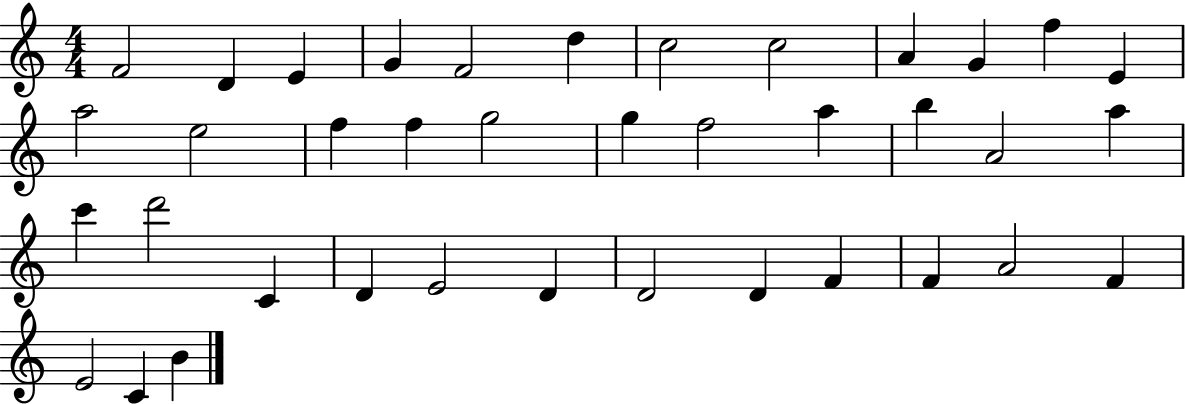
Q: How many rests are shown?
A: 0